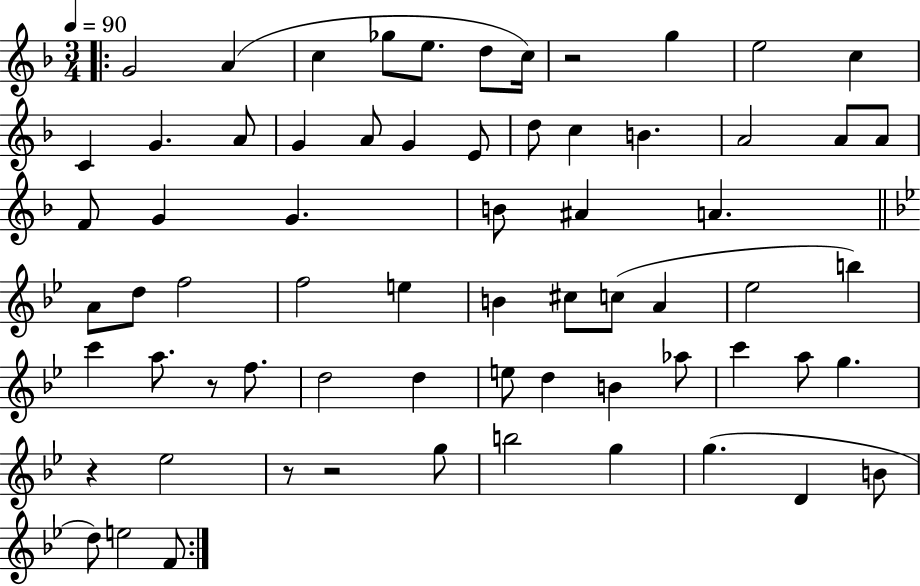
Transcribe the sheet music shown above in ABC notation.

X:1
T:
M:3/4
L:1/8
Q:1/4=90
K:F
|: G4 (A2 | c2 _g e3/2 d c/2) | z4 g2 | e4 c2 |
C2 G3 A | G2 A G2 E | d c2 =B3 | A4 A A |
F G2 G3 | =B ^A2 =A3 ||
K:Bb
A d f4 | f4 =e2 | =B2 ^c (=c A2 | e4 =b2) |
c'2 a3/2 z f3/2 | d4 d2 | =e d2 =B2 _a | c'2 a g3 |
z2 e4 | z z4 g | =b4 g2 | (g3 D2 =B |
d) =e4 F :|